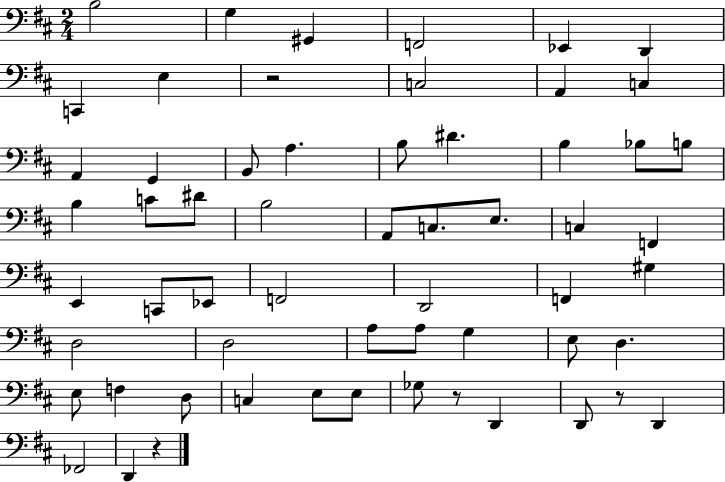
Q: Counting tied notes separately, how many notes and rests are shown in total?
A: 59